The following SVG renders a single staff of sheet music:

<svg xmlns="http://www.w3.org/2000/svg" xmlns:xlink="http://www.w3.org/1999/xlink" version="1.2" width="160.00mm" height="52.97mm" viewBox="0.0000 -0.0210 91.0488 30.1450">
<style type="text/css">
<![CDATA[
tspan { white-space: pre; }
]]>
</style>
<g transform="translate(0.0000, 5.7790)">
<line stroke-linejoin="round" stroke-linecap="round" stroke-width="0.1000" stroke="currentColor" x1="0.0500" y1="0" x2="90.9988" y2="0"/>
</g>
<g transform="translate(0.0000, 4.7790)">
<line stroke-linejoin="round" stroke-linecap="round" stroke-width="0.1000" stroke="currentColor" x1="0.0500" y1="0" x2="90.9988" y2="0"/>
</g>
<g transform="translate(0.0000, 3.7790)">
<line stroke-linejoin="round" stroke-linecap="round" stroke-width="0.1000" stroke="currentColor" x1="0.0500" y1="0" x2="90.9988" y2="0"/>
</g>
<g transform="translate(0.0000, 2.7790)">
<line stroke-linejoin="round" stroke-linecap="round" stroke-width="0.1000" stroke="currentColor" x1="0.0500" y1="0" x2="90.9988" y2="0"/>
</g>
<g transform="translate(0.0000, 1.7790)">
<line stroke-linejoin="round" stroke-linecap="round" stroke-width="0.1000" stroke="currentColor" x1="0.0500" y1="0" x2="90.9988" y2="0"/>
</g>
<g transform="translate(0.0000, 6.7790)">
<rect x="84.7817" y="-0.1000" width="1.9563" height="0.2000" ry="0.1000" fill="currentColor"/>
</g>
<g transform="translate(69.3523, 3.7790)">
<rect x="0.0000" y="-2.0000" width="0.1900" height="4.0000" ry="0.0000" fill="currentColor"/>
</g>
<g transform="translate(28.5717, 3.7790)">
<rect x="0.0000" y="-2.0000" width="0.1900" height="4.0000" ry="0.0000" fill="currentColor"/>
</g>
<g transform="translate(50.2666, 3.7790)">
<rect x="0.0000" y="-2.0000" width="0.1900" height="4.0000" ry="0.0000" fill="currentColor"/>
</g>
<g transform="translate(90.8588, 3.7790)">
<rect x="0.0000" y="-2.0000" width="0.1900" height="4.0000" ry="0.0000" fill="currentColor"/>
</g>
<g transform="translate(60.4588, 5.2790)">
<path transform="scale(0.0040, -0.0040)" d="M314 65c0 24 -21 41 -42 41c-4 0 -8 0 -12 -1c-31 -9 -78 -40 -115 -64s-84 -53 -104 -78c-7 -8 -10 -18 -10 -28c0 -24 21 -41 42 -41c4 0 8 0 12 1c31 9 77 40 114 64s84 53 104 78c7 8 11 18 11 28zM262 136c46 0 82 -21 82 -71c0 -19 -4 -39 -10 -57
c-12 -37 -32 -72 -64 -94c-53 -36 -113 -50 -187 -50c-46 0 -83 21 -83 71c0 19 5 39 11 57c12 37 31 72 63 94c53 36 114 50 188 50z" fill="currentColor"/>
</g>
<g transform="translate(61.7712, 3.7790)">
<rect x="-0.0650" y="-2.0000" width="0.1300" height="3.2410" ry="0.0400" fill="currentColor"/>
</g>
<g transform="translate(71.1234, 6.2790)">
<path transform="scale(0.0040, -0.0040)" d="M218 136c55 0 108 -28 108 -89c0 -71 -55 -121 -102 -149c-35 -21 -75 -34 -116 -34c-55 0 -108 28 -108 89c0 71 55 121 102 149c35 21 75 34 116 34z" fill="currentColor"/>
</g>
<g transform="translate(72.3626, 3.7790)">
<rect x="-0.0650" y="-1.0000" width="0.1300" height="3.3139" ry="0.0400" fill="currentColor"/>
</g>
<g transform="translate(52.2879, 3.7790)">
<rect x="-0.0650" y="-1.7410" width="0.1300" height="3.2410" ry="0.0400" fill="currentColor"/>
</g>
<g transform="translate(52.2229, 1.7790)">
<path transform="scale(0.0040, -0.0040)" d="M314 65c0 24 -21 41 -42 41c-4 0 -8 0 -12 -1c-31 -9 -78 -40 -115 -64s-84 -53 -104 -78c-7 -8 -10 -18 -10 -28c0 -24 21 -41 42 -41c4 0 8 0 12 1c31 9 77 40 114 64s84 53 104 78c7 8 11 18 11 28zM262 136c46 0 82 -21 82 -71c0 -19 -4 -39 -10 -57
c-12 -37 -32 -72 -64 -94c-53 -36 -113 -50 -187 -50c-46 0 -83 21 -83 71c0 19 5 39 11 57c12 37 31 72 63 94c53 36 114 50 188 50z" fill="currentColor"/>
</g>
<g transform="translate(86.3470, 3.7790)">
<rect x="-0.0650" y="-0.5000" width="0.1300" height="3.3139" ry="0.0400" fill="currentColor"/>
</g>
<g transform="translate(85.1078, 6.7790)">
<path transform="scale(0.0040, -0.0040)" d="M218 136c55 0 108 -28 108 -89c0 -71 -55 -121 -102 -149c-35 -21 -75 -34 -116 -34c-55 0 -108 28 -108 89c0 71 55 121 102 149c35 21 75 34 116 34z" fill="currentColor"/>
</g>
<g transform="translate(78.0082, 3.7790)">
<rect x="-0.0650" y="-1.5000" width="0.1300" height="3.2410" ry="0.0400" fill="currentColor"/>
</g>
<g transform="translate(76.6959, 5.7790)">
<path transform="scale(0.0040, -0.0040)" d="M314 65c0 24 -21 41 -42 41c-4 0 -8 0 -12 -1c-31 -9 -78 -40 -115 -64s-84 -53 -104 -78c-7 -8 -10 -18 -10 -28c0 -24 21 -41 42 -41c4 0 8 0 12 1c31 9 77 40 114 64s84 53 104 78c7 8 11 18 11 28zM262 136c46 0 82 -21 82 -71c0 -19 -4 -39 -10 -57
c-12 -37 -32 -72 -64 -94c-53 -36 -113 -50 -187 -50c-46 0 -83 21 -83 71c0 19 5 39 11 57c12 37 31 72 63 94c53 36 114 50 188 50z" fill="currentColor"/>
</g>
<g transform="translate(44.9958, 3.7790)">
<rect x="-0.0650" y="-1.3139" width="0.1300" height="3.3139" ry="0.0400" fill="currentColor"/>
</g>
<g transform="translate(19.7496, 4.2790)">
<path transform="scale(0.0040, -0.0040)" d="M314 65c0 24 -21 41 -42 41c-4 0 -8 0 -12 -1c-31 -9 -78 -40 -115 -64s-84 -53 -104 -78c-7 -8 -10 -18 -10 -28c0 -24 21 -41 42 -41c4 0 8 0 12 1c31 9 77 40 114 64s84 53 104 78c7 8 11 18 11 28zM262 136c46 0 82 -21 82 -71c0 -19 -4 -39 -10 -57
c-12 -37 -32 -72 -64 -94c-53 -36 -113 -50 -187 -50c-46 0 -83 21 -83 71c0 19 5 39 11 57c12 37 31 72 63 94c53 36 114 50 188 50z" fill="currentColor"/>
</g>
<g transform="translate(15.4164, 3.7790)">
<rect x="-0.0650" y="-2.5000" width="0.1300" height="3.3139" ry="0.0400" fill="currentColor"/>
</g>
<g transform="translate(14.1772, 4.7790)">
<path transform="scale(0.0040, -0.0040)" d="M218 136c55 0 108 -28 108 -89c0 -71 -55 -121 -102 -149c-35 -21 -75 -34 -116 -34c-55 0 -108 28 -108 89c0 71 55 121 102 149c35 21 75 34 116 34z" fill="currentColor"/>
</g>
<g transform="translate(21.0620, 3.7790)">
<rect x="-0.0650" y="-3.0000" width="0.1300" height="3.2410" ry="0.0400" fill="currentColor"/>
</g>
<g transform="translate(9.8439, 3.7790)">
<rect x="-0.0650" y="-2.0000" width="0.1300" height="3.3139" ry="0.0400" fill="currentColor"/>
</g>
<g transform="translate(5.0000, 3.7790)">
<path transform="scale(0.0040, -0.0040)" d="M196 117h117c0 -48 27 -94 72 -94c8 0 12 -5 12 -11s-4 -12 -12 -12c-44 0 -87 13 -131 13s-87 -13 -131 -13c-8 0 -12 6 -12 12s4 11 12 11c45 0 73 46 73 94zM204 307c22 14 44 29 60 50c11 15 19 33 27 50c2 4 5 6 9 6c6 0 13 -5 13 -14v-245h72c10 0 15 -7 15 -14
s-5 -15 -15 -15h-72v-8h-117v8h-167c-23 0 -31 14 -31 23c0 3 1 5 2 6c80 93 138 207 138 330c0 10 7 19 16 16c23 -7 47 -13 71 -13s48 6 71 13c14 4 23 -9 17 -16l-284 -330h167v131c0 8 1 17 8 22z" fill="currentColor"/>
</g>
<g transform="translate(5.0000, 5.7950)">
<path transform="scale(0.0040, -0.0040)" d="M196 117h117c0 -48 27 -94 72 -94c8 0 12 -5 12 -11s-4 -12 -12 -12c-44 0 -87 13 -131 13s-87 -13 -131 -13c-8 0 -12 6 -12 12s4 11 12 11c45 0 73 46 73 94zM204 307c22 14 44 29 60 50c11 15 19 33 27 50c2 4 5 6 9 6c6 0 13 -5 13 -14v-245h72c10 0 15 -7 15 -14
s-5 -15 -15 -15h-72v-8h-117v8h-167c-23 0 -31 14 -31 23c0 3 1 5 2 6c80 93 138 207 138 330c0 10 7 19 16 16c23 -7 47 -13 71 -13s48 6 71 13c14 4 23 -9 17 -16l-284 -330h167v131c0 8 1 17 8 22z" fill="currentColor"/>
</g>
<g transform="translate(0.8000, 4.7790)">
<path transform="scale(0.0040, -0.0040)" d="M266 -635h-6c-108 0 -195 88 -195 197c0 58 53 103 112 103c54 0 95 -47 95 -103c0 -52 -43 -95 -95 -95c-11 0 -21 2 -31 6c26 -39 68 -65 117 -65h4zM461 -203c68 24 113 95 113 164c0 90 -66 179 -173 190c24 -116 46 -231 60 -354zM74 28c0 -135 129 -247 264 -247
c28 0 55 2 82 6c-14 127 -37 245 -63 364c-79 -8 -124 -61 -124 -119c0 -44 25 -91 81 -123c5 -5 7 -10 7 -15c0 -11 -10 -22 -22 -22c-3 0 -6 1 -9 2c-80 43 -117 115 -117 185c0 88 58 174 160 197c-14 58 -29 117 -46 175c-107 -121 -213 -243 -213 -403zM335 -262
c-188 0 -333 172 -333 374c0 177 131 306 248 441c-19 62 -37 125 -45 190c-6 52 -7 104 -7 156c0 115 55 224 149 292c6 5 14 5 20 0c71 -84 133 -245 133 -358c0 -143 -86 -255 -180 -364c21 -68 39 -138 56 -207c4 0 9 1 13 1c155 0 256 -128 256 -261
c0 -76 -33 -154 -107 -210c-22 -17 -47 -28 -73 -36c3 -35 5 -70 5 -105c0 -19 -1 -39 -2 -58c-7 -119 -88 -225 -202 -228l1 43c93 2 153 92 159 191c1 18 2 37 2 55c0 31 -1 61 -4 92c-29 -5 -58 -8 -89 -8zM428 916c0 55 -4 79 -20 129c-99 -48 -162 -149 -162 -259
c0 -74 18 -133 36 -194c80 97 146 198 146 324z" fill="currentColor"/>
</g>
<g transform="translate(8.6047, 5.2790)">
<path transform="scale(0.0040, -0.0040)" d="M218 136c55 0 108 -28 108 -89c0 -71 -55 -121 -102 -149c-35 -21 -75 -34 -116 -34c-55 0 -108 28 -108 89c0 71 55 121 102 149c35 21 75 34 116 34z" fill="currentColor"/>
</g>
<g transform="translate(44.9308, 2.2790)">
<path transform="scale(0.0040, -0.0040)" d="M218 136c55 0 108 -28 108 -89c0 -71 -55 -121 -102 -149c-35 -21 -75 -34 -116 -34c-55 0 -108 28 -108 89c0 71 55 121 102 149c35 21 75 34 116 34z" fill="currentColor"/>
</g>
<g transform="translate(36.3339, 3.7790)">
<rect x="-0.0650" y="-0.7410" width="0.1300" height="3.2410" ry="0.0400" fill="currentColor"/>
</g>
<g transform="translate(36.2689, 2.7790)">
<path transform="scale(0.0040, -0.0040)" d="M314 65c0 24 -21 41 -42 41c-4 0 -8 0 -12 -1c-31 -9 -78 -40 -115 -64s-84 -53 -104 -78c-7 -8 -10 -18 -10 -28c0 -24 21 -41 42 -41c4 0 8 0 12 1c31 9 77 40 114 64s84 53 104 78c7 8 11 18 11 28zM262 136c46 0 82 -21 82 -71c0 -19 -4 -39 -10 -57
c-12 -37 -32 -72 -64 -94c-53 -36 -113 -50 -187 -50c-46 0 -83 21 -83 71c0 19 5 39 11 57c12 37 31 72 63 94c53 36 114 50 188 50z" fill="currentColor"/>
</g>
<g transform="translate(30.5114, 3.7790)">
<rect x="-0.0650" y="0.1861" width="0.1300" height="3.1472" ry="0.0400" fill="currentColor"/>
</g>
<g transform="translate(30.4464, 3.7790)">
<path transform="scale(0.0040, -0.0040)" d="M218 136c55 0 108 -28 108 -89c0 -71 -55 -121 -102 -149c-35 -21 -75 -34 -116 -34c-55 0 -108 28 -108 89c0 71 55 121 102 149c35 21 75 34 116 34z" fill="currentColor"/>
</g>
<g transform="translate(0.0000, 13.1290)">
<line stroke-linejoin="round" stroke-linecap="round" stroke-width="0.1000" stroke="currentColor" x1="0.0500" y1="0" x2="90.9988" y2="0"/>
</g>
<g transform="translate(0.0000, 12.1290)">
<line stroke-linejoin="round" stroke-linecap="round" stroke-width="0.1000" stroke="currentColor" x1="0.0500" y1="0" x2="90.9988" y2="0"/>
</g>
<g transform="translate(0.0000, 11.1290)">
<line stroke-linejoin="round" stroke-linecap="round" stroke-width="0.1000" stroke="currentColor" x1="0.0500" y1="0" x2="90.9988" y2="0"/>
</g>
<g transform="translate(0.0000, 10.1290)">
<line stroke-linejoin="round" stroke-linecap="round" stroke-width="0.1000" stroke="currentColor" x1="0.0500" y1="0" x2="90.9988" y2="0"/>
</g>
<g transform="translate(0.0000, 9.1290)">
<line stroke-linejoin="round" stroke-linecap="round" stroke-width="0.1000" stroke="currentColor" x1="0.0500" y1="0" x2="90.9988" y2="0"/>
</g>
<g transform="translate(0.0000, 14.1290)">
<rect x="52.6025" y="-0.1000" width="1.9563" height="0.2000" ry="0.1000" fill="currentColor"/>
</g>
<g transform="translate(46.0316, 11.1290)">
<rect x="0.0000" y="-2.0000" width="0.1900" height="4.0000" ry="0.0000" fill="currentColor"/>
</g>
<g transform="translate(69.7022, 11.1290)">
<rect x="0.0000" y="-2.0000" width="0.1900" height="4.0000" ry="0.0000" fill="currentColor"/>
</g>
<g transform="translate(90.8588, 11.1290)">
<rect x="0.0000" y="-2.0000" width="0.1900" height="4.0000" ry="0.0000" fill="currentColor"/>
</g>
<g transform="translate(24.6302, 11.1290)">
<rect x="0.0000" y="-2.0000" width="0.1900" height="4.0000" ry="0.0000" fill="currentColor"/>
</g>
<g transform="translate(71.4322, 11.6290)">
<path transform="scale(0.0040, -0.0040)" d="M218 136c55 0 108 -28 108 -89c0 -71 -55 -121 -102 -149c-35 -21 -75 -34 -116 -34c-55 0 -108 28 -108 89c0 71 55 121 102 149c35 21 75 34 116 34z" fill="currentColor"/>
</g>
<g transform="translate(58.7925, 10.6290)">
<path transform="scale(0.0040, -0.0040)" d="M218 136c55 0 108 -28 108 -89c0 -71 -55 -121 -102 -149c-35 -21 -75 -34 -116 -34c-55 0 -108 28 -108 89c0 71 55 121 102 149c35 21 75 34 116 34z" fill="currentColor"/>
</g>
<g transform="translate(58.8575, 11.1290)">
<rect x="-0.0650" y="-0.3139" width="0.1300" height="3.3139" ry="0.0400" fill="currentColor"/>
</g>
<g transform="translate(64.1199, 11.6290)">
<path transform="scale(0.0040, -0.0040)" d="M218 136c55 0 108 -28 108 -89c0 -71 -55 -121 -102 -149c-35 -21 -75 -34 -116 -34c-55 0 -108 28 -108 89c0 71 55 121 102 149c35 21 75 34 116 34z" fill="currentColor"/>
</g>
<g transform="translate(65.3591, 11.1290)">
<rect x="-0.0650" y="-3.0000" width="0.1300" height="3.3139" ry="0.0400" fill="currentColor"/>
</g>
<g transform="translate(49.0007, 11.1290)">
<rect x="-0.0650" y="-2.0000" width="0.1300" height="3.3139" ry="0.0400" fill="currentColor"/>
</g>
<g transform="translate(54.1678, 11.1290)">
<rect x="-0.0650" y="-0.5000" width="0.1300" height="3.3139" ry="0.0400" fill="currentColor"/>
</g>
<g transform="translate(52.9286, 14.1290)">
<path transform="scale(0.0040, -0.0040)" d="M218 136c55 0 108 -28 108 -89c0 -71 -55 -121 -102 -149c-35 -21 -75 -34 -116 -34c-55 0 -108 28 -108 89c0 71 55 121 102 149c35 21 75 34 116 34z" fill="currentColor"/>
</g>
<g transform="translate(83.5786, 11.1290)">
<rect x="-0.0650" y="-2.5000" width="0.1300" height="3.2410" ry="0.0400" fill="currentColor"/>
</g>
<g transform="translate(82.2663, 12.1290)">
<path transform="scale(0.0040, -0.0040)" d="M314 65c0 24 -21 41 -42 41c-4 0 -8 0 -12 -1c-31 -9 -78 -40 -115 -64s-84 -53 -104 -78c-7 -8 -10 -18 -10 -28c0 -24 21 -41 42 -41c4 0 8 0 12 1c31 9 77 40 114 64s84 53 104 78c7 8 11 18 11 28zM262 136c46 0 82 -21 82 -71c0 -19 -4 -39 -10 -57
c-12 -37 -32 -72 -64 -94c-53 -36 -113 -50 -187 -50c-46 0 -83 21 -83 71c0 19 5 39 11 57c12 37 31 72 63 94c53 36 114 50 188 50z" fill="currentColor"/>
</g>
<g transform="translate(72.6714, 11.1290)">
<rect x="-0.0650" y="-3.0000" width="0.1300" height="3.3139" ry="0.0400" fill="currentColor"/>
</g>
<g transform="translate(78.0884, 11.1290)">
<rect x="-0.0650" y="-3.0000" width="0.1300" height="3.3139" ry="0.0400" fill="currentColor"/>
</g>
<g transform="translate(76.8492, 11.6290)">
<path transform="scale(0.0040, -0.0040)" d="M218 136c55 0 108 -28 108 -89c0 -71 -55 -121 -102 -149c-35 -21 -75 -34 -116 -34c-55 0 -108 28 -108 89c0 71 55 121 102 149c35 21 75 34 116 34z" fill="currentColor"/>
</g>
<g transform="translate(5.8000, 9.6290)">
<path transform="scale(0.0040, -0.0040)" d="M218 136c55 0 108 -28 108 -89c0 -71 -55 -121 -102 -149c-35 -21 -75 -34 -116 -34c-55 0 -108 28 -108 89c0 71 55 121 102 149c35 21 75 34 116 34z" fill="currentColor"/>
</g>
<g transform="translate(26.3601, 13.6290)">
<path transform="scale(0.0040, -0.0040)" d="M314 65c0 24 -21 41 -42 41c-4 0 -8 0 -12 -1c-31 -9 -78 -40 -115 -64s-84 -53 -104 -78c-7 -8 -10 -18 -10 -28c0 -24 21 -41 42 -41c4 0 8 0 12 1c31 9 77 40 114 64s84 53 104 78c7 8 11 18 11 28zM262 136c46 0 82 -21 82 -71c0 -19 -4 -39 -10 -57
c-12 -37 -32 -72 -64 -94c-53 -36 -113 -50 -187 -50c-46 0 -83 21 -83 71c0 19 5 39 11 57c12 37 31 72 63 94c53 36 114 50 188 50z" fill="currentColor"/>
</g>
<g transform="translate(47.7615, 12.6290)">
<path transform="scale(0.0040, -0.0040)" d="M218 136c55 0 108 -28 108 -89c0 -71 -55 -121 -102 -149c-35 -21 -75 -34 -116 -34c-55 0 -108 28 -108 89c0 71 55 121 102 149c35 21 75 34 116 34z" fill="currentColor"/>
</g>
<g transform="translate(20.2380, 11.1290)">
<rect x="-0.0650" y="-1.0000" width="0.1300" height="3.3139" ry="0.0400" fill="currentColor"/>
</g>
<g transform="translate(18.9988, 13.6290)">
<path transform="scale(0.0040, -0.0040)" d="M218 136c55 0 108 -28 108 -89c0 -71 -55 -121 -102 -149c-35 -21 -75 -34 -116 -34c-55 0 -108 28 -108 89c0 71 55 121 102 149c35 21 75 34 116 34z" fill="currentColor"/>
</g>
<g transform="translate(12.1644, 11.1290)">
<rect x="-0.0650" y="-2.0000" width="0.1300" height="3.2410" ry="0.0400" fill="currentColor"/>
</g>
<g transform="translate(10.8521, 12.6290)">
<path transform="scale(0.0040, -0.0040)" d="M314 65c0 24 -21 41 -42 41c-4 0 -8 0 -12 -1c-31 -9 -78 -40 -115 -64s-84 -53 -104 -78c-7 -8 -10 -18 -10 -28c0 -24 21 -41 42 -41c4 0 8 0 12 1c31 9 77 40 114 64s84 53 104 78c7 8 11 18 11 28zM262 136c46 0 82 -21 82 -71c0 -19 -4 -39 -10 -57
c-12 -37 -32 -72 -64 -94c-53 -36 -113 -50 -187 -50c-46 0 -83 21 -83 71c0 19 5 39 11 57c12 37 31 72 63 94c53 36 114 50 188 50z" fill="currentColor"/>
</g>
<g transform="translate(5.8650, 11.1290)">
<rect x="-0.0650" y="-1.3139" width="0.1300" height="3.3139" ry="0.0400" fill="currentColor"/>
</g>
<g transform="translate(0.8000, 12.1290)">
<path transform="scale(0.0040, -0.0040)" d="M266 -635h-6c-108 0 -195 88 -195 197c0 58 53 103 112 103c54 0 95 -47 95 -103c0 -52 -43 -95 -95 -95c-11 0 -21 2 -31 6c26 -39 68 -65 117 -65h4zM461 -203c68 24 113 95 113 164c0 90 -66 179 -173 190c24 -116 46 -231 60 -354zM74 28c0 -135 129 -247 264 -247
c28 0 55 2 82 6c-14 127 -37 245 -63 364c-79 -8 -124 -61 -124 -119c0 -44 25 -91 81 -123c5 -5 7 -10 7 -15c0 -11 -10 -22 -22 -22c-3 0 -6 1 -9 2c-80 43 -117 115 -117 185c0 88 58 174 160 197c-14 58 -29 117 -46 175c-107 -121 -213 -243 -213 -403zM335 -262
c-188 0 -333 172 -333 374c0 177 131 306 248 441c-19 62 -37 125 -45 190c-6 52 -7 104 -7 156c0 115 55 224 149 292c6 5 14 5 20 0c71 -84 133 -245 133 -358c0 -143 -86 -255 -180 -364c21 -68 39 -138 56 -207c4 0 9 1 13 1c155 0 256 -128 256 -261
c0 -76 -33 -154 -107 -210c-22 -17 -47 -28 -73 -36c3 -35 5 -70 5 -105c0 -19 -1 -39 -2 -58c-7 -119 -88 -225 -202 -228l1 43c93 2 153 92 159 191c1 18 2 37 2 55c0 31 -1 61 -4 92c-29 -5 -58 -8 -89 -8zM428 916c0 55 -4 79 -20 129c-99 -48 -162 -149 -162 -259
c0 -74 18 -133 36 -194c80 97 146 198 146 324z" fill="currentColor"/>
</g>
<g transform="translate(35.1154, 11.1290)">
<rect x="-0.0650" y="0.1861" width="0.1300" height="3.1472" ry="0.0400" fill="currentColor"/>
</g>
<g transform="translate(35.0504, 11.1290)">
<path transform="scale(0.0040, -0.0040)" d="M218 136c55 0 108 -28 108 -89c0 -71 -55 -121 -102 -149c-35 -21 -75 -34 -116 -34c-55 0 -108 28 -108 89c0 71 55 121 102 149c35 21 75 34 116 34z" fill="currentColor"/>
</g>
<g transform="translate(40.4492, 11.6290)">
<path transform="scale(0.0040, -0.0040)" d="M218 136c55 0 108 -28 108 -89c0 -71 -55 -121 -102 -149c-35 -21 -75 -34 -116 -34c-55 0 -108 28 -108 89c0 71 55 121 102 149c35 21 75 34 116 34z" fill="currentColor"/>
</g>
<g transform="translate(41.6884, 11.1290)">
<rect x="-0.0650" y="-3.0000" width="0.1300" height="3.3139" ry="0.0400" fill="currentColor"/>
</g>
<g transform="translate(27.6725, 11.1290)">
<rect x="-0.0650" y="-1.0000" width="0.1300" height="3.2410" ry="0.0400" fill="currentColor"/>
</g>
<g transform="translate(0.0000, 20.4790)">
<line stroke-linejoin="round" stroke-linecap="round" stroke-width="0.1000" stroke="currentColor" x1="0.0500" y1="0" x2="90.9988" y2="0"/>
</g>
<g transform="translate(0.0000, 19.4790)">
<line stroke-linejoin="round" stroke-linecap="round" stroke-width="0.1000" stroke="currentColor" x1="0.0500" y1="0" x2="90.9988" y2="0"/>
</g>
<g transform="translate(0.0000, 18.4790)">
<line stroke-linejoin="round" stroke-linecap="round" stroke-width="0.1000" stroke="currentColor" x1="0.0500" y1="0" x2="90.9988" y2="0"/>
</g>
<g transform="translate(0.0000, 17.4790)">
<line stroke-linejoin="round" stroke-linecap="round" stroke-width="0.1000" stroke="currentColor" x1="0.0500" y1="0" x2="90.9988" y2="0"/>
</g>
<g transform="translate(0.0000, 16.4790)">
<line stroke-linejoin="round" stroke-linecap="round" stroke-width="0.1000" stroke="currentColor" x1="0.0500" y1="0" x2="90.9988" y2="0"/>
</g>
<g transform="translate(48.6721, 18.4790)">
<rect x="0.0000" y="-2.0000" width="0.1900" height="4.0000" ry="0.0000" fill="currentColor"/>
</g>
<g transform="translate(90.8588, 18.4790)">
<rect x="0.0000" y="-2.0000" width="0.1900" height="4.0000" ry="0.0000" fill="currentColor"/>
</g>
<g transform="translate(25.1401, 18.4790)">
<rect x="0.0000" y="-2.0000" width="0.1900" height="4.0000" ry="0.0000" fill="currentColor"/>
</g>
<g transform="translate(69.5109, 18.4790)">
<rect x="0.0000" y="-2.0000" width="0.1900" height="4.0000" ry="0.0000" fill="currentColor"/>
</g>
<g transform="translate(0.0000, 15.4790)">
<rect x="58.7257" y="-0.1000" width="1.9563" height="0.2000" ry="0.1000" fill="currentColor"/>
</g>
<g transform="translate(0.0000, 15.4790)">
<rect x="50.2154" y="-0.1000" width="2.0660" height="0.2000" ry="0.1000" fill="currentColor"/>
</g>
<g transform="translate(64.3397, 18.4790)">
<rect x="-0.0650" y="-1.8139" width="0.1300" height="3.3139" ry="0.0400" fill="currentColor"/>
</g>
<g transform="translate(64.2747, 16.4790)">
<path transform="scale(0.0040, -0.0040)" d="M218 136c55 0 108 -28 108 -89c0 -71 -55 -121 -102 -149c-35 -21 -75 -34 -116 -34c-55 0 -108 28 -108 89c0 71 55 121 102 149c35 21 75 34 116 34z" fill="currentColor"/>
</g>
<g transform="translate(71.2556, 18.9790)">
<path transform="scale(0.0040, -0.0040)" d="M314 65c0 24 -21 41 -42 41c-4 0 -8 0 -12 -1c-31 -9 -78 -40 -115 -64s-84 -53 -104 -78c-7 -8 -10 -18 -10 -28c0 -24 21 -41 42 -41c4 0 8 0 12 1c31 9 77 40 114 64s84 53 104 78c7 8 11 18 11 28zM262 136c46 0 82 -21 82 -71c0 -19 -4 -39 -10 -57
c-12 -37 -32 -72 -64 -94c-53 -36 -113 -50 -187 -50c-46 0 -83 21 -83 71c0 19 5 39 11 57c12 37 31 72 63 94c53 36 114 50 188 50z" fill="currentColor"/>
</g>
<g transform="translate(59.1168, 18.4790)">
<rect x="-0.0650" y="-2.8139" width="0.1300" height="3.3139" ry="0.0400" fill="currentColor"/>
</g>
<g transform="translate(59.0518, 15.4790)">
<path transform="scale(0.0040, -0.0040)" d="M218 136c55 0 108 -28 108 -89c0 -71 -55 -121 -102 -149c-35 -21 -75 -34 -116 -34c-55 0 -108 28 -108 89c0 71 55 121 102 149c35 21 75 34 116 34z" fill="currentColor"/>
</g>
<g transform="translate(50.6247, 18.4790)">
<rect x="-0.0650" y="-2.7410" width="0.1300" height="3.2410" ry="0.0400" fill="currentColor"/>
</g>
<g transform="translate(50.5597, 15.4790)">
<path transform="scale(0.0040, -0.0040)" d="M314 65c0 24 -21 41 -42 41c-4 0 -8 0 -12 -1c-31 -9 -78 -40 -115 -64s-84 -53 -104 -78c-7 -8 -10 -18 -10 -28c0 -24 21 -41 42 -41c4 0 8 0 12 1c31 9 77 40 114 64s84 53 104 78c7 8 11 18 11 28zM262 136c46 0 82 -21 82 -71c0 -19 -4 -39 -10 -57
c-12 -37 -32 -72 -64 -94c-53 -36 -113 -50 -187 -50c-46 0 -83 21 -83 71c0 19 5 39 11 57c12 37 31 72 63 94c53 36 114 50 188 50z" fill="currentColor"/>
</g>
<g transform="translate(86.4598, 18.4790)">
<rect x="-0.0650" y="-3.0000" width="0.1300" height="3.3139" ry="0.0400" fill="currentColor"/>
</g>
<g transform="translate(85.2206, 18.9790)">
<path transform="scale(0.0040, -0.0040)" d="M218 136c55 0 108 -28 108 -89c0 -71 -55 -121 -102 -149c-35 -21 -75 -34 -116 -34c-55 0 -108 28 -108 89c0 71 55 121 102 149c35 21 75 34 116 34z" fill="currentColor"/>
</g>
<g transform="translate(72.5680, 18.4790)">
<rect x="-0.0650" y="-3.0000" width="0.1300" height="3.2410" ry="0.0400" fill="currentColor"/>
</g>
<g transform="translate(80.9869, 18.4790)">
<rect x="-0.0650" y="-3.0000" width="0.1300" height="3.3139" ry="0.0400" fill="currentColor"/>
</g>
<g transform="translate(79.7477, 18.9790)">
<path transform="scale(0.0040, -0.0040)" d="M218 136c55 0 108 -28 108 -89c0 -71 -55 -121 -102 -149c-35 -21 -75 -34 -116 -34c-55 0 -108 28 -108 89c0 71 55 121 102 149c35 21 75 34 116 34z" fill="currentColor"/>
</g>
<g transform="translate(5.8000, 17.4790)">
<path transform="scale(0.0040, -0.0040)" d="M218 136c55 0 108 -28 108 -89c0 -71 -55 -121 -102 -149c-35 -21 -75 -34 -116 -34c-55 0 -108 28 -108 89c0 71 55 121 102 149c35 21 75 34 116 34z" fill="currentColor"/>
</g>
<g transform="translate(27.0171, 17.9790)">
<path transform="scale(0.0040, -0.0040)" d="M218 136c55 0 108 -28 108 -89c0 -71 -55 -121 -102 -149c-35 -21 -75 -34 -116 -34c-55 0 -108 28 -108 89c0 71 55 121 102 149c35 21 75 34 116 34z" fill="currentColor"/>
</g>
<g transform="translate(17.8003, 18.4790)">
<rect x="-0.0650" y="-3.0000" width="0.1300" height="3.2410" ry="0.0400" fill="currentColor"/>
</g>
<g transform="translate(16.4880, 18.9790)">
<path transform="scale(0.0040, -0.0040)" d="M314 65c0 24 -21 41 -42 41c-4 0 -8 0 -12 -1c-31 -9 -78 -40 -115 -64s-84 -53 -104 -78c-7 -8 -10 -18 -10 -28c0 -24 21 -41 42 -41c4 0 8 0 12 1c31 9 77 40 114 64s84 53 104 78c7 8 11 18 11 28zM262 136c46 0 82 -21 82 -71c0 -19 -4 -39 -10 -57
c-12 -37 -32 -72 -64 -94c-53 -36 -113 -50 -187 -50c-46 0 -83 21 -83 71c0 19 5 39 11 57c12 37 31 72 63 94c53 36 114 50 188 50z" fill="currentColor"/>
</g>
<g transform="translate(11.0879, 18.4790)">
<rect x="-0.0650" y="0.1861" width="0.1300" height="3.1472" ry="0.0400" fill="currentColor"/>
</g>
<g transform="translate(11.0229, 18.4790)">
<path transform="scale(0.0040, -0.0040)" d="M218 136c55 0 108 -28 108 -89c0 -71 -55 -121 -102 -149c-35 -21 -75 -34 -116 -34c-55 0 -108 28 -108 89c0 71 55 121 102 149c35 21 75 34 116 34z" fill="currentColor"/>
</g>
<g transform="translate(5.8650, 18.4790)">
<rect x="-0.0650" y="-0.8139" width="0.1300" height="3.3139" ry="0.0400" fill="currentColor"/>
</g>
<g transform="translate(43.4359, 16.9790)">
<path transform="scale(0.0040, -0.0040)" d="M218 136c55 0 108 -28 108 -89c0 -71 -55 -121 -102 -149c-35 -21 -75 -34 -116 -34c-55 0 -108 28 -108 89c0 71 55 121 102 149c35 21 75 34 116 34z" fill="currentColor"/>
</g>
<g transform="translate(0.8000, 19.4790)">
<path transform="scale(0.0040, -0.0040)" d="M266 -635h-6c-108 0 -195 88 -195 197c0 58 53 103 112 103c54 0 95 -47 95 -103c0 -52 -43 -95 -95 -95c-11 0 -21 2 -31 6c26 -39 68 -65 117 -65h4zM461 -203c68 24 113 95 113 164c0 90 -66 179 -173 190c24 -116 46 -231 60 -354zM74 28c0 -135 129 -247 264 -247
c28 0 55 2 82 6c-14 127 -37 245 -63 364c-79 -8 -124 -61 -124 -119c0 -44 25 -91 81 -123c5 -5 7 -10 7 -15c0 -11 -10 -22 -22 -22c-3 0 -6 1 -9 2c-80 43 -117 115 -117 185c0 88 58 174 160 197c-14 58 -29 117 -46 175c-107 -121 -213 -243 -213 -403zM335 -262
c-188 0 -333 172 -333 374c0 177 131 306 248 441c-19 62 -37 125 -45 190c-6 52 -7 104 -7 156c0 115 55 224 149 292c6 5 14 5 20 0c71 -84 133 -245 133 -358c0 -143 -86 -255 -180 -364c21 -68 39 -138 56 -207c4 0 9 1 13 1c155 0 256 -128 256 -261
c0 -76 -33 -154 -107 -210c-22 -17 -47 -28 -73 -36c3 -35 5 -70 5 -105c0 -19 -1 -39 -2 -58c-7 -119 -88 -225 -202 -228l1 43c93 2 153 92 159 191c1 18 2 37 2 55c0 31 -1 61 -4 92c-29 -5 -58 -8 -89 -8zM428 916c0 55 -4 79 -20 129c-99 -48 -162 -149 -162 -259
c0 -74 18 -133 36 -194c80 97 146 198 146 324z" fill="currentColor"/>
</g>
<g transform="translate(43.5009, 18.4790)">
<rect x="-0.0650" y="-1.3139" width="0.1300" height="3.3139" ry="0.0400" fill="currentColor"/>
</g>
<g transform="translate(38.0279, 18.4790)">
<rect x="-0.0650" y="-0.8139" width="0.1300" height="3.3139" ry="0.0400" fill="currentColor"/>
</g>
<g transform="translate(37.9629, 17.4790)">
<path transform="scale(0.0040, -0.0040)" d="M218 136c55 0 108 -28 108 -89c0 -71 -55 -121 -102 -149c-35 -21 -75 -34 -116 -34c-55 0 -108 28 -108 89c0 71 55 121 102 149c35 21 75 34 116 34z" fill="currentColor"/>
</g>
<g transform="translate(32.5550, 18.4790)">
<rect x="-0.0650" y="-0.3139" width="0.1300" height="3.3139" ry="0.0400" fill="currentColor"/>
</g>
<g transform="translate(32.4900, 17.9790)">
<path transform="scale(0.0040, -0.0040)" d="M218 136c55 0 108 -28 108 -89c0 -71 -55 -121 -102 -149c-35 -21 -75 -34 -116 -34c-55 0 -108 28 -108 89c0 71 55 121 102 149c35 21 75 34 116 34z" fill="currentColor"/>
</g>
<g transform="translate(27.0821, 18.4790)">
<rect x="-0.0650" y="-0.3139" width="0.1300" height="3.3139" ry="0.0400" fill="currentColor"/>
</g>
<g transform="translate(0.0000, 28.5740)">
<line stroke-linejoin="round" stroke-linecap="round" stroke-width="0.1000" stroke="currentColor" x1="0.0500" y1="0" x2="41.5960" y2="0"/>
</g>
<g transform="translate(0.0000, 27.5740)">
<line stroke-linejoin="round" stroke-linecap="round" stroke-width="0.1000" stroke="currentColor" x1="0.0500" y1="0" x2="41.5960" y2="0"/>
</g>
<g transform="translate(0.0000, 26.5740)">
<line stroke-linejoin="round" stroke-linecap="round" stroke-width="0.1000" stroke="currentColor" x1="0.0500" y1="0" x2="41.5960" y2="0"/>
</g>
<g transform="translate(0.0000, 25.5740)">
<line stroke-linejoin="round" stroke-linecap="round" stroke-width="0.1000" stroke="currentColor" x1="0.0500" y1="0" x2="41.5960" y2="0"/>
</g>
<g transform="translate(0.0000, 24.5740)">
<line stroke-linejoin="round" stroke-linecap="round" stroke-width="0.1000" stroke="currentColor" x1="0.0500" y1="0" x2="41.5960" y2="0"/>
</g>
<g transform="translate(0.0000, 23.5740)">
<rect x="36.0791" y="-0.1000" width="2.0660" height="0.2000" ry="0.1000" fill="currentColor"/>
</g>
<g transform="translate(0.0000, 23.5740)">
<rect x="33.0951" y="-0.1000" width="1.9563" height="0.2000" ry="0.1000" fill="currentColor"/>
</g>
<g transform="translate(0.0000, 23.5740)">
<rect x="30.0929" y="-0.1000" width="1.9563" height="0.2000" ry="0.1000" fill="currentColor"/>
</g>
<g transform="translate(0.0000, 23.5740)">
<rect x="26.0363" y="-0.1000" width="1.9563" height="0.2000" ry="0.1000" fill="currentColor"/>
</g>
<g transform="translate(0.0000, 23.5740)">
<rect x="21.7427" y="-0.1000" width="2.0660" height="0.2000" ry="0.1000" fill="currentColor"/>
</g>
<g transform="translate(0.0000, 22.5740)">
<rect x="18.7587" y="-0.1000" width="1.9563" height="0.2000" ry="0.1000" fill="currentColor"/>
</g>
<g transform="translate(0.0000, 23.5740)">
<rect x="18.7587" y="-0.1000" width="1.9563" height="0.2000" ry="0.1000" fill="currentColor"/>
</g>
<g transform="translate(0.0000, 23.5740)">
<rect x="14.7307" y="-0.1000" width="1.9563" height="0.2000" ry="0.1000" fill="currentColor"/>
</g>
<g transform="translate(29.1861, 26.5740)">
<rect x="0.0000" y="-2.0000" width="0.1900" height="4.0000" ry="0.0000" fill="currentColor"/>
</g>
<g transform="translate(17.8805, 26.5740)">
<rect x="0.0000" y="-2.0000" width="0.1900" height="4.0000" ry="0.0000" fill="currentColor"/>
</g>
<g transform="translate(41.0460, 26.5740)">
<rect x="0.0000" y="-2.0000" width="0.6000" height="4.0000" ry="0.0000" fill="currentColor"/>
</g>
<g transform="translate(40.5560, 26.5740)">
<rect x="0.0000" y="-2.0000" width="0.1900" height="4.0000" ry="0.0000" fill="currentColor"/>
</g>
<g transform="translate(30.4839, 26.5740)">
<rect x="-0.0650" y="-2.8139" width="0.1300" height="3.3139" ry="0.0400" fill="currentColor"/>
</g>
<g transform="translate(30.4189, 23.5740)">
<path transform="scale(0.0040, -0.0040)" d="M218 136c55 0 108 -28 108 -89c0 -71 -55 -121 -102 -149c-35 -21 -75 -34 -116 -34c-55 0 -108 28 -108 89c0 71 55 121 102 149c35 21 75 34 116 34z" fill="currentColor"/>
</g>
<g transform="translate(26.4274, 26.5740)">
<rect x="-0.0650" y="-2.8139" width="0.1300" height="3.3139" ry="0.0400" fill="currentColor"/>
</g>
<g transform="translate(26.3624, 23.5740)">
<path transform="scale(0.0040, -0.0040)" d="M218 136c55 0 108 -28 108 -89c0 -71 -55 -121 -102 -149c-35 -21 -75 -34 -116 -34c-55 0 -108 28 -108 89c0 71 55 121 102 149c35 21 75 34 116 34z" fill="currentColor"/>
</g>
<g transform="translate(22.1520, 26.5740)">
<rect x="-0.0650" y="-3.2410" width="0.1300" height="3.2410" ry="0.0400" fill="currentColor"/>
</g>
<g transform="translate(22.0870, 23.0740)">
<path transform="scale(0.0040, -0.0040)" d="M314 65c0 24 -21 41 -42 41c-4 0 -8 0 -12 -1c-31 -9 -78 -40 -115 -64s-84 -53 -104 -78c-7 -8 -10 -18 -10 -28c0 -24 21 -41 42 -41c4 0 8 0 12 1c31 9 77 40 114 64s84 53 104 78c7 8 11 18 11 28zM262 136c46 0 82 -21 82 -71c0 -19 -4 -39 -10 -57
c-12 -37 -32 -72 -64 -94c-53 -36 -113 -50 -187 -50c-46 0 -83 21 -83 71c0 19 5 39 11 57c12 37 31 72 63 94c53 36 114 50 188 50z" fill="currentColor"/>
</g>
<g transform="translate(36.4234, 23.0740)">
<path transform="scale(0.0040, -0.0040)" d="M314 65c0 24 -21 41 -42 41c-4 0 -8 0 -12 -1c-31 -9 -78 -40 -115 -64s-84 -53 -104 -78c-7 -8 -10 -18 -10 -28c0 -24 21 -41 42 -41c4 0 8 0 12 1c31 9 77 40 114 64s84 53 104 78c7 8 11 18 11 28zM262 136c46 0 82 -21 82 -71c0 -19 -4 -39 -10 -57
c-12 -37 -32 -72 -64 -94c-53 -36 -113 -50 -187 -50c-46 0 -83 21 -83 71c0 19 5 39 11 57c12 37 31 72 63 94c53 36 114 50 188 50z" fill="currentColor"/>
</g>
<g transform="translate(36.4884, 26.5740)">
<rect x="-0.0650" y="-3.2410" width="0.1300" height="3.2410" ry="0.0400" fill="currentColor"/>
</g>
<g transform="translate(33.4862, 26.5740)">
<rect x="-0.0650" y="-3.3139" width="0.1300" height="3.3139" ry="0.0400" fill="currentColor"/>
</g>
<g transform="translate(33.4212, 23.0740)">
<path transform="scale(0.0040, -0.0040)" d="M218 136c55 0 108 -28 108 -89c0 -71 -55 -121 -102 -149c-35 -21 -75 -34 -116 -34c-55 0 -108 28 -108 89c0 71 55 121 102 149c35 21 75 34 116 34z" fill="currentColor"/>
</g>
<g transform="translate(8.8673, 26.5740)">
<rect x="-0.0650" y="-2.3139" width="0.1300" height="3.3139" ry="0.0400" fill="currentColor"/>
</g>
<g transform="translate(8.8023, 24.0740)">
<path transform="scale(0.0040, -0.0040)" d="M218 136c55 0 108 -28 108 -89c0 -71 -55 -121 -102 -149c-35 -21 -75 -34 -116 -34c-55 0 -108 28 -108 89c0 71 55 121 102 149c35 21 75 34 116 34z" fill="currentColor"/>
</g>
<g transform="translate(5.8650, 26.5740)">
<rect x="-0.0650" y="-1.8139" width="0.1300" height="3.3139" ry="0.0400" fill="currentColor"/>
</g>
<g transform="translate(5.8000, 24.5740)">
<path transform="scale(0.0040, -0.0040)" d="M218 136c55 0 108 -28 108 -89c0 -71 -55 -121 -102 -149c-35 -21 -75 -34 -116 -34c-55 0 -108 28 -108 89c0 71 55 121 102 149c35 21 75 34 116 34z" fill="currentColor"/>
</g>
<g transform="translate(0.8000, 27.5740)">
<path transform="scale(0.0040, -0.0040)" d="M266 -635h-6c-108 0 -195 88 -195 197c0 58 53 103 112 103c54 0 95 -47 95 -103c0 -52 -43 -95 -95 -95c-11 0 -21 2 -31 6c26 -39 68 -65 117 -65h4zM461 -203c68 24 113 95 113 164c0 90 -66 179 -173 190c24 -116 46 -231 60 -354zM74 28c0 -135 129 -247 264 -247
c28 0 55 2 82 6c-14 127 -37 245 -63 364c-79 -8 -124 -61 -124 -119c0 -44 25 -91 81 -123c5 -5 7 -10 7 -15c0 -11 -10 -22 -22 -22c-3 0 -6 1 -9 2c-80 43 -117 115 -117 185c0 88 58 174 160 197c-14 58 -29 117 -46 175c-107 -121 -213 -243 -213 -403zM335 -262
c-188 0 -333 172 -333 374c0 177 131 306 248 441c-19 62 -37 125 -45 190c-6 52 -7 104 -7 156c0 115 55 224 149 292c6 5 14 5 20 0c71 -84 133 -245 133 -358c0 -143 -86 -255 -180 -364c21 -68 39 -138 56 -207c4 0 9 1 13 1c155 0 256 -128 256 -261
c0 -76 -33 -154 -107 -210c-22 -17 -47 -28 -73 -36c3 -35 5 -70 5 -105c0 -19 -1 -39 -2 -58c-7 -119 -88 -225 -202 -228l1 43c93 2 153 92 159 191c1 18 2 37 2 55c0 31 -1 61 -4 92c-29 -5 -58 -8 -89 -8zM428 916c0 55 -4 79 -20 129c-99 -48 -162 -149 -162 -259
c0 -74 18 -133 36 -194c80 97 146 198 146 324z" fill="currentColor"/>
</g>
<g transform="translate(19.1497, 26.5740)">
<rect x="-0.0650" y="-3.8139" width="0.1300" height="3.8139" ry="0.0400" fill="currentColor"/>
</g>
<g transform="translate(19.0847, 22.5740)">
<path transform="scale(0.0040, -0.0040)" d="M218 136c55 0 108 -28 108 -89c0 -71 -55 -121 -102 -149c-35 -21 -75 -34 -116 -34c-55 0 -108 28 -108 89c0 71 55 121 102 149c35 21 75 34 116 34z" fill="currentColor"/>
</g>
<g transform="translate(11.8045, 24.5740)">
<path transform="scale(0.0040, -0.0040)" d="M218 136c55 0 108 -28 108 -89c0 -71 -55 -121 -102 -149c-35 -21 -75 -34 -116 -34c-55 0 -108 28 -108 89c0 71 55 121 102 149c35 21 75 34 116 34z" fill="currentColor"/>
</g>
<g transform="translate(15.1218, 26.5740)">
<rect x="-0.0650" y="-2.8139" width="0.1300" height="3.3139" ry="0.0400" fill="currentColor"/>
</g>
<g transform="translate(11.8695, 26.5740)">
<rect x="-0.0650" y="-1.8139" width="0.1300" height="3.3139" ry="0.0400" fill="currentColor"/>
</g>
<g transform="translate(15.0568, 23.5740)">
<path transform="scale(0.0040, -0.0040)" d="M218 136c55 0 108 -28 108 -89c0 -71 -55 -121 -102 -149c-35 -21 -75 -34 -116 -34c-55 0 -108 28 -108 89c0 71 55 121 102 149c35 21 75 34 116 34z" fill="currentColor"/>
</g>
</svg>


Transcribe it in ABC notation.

X:1
T:
M:4/4
L:1/8
K:C
F2 G2 A4 | B2 d4 e2 | f4 F4 | D2 E4 C2 |
e2 F4 D2 | D4 B2 A2 | F2 C2 c2 A2 | A2 A2 G4 |
d2 B2 A4 | c2 c2 d2 e2 | a4 a2 f2 | A4 A2 A2 |
f2 g2 f2 a2 | c'2 b4 a2 | a2 b2 b4 |]